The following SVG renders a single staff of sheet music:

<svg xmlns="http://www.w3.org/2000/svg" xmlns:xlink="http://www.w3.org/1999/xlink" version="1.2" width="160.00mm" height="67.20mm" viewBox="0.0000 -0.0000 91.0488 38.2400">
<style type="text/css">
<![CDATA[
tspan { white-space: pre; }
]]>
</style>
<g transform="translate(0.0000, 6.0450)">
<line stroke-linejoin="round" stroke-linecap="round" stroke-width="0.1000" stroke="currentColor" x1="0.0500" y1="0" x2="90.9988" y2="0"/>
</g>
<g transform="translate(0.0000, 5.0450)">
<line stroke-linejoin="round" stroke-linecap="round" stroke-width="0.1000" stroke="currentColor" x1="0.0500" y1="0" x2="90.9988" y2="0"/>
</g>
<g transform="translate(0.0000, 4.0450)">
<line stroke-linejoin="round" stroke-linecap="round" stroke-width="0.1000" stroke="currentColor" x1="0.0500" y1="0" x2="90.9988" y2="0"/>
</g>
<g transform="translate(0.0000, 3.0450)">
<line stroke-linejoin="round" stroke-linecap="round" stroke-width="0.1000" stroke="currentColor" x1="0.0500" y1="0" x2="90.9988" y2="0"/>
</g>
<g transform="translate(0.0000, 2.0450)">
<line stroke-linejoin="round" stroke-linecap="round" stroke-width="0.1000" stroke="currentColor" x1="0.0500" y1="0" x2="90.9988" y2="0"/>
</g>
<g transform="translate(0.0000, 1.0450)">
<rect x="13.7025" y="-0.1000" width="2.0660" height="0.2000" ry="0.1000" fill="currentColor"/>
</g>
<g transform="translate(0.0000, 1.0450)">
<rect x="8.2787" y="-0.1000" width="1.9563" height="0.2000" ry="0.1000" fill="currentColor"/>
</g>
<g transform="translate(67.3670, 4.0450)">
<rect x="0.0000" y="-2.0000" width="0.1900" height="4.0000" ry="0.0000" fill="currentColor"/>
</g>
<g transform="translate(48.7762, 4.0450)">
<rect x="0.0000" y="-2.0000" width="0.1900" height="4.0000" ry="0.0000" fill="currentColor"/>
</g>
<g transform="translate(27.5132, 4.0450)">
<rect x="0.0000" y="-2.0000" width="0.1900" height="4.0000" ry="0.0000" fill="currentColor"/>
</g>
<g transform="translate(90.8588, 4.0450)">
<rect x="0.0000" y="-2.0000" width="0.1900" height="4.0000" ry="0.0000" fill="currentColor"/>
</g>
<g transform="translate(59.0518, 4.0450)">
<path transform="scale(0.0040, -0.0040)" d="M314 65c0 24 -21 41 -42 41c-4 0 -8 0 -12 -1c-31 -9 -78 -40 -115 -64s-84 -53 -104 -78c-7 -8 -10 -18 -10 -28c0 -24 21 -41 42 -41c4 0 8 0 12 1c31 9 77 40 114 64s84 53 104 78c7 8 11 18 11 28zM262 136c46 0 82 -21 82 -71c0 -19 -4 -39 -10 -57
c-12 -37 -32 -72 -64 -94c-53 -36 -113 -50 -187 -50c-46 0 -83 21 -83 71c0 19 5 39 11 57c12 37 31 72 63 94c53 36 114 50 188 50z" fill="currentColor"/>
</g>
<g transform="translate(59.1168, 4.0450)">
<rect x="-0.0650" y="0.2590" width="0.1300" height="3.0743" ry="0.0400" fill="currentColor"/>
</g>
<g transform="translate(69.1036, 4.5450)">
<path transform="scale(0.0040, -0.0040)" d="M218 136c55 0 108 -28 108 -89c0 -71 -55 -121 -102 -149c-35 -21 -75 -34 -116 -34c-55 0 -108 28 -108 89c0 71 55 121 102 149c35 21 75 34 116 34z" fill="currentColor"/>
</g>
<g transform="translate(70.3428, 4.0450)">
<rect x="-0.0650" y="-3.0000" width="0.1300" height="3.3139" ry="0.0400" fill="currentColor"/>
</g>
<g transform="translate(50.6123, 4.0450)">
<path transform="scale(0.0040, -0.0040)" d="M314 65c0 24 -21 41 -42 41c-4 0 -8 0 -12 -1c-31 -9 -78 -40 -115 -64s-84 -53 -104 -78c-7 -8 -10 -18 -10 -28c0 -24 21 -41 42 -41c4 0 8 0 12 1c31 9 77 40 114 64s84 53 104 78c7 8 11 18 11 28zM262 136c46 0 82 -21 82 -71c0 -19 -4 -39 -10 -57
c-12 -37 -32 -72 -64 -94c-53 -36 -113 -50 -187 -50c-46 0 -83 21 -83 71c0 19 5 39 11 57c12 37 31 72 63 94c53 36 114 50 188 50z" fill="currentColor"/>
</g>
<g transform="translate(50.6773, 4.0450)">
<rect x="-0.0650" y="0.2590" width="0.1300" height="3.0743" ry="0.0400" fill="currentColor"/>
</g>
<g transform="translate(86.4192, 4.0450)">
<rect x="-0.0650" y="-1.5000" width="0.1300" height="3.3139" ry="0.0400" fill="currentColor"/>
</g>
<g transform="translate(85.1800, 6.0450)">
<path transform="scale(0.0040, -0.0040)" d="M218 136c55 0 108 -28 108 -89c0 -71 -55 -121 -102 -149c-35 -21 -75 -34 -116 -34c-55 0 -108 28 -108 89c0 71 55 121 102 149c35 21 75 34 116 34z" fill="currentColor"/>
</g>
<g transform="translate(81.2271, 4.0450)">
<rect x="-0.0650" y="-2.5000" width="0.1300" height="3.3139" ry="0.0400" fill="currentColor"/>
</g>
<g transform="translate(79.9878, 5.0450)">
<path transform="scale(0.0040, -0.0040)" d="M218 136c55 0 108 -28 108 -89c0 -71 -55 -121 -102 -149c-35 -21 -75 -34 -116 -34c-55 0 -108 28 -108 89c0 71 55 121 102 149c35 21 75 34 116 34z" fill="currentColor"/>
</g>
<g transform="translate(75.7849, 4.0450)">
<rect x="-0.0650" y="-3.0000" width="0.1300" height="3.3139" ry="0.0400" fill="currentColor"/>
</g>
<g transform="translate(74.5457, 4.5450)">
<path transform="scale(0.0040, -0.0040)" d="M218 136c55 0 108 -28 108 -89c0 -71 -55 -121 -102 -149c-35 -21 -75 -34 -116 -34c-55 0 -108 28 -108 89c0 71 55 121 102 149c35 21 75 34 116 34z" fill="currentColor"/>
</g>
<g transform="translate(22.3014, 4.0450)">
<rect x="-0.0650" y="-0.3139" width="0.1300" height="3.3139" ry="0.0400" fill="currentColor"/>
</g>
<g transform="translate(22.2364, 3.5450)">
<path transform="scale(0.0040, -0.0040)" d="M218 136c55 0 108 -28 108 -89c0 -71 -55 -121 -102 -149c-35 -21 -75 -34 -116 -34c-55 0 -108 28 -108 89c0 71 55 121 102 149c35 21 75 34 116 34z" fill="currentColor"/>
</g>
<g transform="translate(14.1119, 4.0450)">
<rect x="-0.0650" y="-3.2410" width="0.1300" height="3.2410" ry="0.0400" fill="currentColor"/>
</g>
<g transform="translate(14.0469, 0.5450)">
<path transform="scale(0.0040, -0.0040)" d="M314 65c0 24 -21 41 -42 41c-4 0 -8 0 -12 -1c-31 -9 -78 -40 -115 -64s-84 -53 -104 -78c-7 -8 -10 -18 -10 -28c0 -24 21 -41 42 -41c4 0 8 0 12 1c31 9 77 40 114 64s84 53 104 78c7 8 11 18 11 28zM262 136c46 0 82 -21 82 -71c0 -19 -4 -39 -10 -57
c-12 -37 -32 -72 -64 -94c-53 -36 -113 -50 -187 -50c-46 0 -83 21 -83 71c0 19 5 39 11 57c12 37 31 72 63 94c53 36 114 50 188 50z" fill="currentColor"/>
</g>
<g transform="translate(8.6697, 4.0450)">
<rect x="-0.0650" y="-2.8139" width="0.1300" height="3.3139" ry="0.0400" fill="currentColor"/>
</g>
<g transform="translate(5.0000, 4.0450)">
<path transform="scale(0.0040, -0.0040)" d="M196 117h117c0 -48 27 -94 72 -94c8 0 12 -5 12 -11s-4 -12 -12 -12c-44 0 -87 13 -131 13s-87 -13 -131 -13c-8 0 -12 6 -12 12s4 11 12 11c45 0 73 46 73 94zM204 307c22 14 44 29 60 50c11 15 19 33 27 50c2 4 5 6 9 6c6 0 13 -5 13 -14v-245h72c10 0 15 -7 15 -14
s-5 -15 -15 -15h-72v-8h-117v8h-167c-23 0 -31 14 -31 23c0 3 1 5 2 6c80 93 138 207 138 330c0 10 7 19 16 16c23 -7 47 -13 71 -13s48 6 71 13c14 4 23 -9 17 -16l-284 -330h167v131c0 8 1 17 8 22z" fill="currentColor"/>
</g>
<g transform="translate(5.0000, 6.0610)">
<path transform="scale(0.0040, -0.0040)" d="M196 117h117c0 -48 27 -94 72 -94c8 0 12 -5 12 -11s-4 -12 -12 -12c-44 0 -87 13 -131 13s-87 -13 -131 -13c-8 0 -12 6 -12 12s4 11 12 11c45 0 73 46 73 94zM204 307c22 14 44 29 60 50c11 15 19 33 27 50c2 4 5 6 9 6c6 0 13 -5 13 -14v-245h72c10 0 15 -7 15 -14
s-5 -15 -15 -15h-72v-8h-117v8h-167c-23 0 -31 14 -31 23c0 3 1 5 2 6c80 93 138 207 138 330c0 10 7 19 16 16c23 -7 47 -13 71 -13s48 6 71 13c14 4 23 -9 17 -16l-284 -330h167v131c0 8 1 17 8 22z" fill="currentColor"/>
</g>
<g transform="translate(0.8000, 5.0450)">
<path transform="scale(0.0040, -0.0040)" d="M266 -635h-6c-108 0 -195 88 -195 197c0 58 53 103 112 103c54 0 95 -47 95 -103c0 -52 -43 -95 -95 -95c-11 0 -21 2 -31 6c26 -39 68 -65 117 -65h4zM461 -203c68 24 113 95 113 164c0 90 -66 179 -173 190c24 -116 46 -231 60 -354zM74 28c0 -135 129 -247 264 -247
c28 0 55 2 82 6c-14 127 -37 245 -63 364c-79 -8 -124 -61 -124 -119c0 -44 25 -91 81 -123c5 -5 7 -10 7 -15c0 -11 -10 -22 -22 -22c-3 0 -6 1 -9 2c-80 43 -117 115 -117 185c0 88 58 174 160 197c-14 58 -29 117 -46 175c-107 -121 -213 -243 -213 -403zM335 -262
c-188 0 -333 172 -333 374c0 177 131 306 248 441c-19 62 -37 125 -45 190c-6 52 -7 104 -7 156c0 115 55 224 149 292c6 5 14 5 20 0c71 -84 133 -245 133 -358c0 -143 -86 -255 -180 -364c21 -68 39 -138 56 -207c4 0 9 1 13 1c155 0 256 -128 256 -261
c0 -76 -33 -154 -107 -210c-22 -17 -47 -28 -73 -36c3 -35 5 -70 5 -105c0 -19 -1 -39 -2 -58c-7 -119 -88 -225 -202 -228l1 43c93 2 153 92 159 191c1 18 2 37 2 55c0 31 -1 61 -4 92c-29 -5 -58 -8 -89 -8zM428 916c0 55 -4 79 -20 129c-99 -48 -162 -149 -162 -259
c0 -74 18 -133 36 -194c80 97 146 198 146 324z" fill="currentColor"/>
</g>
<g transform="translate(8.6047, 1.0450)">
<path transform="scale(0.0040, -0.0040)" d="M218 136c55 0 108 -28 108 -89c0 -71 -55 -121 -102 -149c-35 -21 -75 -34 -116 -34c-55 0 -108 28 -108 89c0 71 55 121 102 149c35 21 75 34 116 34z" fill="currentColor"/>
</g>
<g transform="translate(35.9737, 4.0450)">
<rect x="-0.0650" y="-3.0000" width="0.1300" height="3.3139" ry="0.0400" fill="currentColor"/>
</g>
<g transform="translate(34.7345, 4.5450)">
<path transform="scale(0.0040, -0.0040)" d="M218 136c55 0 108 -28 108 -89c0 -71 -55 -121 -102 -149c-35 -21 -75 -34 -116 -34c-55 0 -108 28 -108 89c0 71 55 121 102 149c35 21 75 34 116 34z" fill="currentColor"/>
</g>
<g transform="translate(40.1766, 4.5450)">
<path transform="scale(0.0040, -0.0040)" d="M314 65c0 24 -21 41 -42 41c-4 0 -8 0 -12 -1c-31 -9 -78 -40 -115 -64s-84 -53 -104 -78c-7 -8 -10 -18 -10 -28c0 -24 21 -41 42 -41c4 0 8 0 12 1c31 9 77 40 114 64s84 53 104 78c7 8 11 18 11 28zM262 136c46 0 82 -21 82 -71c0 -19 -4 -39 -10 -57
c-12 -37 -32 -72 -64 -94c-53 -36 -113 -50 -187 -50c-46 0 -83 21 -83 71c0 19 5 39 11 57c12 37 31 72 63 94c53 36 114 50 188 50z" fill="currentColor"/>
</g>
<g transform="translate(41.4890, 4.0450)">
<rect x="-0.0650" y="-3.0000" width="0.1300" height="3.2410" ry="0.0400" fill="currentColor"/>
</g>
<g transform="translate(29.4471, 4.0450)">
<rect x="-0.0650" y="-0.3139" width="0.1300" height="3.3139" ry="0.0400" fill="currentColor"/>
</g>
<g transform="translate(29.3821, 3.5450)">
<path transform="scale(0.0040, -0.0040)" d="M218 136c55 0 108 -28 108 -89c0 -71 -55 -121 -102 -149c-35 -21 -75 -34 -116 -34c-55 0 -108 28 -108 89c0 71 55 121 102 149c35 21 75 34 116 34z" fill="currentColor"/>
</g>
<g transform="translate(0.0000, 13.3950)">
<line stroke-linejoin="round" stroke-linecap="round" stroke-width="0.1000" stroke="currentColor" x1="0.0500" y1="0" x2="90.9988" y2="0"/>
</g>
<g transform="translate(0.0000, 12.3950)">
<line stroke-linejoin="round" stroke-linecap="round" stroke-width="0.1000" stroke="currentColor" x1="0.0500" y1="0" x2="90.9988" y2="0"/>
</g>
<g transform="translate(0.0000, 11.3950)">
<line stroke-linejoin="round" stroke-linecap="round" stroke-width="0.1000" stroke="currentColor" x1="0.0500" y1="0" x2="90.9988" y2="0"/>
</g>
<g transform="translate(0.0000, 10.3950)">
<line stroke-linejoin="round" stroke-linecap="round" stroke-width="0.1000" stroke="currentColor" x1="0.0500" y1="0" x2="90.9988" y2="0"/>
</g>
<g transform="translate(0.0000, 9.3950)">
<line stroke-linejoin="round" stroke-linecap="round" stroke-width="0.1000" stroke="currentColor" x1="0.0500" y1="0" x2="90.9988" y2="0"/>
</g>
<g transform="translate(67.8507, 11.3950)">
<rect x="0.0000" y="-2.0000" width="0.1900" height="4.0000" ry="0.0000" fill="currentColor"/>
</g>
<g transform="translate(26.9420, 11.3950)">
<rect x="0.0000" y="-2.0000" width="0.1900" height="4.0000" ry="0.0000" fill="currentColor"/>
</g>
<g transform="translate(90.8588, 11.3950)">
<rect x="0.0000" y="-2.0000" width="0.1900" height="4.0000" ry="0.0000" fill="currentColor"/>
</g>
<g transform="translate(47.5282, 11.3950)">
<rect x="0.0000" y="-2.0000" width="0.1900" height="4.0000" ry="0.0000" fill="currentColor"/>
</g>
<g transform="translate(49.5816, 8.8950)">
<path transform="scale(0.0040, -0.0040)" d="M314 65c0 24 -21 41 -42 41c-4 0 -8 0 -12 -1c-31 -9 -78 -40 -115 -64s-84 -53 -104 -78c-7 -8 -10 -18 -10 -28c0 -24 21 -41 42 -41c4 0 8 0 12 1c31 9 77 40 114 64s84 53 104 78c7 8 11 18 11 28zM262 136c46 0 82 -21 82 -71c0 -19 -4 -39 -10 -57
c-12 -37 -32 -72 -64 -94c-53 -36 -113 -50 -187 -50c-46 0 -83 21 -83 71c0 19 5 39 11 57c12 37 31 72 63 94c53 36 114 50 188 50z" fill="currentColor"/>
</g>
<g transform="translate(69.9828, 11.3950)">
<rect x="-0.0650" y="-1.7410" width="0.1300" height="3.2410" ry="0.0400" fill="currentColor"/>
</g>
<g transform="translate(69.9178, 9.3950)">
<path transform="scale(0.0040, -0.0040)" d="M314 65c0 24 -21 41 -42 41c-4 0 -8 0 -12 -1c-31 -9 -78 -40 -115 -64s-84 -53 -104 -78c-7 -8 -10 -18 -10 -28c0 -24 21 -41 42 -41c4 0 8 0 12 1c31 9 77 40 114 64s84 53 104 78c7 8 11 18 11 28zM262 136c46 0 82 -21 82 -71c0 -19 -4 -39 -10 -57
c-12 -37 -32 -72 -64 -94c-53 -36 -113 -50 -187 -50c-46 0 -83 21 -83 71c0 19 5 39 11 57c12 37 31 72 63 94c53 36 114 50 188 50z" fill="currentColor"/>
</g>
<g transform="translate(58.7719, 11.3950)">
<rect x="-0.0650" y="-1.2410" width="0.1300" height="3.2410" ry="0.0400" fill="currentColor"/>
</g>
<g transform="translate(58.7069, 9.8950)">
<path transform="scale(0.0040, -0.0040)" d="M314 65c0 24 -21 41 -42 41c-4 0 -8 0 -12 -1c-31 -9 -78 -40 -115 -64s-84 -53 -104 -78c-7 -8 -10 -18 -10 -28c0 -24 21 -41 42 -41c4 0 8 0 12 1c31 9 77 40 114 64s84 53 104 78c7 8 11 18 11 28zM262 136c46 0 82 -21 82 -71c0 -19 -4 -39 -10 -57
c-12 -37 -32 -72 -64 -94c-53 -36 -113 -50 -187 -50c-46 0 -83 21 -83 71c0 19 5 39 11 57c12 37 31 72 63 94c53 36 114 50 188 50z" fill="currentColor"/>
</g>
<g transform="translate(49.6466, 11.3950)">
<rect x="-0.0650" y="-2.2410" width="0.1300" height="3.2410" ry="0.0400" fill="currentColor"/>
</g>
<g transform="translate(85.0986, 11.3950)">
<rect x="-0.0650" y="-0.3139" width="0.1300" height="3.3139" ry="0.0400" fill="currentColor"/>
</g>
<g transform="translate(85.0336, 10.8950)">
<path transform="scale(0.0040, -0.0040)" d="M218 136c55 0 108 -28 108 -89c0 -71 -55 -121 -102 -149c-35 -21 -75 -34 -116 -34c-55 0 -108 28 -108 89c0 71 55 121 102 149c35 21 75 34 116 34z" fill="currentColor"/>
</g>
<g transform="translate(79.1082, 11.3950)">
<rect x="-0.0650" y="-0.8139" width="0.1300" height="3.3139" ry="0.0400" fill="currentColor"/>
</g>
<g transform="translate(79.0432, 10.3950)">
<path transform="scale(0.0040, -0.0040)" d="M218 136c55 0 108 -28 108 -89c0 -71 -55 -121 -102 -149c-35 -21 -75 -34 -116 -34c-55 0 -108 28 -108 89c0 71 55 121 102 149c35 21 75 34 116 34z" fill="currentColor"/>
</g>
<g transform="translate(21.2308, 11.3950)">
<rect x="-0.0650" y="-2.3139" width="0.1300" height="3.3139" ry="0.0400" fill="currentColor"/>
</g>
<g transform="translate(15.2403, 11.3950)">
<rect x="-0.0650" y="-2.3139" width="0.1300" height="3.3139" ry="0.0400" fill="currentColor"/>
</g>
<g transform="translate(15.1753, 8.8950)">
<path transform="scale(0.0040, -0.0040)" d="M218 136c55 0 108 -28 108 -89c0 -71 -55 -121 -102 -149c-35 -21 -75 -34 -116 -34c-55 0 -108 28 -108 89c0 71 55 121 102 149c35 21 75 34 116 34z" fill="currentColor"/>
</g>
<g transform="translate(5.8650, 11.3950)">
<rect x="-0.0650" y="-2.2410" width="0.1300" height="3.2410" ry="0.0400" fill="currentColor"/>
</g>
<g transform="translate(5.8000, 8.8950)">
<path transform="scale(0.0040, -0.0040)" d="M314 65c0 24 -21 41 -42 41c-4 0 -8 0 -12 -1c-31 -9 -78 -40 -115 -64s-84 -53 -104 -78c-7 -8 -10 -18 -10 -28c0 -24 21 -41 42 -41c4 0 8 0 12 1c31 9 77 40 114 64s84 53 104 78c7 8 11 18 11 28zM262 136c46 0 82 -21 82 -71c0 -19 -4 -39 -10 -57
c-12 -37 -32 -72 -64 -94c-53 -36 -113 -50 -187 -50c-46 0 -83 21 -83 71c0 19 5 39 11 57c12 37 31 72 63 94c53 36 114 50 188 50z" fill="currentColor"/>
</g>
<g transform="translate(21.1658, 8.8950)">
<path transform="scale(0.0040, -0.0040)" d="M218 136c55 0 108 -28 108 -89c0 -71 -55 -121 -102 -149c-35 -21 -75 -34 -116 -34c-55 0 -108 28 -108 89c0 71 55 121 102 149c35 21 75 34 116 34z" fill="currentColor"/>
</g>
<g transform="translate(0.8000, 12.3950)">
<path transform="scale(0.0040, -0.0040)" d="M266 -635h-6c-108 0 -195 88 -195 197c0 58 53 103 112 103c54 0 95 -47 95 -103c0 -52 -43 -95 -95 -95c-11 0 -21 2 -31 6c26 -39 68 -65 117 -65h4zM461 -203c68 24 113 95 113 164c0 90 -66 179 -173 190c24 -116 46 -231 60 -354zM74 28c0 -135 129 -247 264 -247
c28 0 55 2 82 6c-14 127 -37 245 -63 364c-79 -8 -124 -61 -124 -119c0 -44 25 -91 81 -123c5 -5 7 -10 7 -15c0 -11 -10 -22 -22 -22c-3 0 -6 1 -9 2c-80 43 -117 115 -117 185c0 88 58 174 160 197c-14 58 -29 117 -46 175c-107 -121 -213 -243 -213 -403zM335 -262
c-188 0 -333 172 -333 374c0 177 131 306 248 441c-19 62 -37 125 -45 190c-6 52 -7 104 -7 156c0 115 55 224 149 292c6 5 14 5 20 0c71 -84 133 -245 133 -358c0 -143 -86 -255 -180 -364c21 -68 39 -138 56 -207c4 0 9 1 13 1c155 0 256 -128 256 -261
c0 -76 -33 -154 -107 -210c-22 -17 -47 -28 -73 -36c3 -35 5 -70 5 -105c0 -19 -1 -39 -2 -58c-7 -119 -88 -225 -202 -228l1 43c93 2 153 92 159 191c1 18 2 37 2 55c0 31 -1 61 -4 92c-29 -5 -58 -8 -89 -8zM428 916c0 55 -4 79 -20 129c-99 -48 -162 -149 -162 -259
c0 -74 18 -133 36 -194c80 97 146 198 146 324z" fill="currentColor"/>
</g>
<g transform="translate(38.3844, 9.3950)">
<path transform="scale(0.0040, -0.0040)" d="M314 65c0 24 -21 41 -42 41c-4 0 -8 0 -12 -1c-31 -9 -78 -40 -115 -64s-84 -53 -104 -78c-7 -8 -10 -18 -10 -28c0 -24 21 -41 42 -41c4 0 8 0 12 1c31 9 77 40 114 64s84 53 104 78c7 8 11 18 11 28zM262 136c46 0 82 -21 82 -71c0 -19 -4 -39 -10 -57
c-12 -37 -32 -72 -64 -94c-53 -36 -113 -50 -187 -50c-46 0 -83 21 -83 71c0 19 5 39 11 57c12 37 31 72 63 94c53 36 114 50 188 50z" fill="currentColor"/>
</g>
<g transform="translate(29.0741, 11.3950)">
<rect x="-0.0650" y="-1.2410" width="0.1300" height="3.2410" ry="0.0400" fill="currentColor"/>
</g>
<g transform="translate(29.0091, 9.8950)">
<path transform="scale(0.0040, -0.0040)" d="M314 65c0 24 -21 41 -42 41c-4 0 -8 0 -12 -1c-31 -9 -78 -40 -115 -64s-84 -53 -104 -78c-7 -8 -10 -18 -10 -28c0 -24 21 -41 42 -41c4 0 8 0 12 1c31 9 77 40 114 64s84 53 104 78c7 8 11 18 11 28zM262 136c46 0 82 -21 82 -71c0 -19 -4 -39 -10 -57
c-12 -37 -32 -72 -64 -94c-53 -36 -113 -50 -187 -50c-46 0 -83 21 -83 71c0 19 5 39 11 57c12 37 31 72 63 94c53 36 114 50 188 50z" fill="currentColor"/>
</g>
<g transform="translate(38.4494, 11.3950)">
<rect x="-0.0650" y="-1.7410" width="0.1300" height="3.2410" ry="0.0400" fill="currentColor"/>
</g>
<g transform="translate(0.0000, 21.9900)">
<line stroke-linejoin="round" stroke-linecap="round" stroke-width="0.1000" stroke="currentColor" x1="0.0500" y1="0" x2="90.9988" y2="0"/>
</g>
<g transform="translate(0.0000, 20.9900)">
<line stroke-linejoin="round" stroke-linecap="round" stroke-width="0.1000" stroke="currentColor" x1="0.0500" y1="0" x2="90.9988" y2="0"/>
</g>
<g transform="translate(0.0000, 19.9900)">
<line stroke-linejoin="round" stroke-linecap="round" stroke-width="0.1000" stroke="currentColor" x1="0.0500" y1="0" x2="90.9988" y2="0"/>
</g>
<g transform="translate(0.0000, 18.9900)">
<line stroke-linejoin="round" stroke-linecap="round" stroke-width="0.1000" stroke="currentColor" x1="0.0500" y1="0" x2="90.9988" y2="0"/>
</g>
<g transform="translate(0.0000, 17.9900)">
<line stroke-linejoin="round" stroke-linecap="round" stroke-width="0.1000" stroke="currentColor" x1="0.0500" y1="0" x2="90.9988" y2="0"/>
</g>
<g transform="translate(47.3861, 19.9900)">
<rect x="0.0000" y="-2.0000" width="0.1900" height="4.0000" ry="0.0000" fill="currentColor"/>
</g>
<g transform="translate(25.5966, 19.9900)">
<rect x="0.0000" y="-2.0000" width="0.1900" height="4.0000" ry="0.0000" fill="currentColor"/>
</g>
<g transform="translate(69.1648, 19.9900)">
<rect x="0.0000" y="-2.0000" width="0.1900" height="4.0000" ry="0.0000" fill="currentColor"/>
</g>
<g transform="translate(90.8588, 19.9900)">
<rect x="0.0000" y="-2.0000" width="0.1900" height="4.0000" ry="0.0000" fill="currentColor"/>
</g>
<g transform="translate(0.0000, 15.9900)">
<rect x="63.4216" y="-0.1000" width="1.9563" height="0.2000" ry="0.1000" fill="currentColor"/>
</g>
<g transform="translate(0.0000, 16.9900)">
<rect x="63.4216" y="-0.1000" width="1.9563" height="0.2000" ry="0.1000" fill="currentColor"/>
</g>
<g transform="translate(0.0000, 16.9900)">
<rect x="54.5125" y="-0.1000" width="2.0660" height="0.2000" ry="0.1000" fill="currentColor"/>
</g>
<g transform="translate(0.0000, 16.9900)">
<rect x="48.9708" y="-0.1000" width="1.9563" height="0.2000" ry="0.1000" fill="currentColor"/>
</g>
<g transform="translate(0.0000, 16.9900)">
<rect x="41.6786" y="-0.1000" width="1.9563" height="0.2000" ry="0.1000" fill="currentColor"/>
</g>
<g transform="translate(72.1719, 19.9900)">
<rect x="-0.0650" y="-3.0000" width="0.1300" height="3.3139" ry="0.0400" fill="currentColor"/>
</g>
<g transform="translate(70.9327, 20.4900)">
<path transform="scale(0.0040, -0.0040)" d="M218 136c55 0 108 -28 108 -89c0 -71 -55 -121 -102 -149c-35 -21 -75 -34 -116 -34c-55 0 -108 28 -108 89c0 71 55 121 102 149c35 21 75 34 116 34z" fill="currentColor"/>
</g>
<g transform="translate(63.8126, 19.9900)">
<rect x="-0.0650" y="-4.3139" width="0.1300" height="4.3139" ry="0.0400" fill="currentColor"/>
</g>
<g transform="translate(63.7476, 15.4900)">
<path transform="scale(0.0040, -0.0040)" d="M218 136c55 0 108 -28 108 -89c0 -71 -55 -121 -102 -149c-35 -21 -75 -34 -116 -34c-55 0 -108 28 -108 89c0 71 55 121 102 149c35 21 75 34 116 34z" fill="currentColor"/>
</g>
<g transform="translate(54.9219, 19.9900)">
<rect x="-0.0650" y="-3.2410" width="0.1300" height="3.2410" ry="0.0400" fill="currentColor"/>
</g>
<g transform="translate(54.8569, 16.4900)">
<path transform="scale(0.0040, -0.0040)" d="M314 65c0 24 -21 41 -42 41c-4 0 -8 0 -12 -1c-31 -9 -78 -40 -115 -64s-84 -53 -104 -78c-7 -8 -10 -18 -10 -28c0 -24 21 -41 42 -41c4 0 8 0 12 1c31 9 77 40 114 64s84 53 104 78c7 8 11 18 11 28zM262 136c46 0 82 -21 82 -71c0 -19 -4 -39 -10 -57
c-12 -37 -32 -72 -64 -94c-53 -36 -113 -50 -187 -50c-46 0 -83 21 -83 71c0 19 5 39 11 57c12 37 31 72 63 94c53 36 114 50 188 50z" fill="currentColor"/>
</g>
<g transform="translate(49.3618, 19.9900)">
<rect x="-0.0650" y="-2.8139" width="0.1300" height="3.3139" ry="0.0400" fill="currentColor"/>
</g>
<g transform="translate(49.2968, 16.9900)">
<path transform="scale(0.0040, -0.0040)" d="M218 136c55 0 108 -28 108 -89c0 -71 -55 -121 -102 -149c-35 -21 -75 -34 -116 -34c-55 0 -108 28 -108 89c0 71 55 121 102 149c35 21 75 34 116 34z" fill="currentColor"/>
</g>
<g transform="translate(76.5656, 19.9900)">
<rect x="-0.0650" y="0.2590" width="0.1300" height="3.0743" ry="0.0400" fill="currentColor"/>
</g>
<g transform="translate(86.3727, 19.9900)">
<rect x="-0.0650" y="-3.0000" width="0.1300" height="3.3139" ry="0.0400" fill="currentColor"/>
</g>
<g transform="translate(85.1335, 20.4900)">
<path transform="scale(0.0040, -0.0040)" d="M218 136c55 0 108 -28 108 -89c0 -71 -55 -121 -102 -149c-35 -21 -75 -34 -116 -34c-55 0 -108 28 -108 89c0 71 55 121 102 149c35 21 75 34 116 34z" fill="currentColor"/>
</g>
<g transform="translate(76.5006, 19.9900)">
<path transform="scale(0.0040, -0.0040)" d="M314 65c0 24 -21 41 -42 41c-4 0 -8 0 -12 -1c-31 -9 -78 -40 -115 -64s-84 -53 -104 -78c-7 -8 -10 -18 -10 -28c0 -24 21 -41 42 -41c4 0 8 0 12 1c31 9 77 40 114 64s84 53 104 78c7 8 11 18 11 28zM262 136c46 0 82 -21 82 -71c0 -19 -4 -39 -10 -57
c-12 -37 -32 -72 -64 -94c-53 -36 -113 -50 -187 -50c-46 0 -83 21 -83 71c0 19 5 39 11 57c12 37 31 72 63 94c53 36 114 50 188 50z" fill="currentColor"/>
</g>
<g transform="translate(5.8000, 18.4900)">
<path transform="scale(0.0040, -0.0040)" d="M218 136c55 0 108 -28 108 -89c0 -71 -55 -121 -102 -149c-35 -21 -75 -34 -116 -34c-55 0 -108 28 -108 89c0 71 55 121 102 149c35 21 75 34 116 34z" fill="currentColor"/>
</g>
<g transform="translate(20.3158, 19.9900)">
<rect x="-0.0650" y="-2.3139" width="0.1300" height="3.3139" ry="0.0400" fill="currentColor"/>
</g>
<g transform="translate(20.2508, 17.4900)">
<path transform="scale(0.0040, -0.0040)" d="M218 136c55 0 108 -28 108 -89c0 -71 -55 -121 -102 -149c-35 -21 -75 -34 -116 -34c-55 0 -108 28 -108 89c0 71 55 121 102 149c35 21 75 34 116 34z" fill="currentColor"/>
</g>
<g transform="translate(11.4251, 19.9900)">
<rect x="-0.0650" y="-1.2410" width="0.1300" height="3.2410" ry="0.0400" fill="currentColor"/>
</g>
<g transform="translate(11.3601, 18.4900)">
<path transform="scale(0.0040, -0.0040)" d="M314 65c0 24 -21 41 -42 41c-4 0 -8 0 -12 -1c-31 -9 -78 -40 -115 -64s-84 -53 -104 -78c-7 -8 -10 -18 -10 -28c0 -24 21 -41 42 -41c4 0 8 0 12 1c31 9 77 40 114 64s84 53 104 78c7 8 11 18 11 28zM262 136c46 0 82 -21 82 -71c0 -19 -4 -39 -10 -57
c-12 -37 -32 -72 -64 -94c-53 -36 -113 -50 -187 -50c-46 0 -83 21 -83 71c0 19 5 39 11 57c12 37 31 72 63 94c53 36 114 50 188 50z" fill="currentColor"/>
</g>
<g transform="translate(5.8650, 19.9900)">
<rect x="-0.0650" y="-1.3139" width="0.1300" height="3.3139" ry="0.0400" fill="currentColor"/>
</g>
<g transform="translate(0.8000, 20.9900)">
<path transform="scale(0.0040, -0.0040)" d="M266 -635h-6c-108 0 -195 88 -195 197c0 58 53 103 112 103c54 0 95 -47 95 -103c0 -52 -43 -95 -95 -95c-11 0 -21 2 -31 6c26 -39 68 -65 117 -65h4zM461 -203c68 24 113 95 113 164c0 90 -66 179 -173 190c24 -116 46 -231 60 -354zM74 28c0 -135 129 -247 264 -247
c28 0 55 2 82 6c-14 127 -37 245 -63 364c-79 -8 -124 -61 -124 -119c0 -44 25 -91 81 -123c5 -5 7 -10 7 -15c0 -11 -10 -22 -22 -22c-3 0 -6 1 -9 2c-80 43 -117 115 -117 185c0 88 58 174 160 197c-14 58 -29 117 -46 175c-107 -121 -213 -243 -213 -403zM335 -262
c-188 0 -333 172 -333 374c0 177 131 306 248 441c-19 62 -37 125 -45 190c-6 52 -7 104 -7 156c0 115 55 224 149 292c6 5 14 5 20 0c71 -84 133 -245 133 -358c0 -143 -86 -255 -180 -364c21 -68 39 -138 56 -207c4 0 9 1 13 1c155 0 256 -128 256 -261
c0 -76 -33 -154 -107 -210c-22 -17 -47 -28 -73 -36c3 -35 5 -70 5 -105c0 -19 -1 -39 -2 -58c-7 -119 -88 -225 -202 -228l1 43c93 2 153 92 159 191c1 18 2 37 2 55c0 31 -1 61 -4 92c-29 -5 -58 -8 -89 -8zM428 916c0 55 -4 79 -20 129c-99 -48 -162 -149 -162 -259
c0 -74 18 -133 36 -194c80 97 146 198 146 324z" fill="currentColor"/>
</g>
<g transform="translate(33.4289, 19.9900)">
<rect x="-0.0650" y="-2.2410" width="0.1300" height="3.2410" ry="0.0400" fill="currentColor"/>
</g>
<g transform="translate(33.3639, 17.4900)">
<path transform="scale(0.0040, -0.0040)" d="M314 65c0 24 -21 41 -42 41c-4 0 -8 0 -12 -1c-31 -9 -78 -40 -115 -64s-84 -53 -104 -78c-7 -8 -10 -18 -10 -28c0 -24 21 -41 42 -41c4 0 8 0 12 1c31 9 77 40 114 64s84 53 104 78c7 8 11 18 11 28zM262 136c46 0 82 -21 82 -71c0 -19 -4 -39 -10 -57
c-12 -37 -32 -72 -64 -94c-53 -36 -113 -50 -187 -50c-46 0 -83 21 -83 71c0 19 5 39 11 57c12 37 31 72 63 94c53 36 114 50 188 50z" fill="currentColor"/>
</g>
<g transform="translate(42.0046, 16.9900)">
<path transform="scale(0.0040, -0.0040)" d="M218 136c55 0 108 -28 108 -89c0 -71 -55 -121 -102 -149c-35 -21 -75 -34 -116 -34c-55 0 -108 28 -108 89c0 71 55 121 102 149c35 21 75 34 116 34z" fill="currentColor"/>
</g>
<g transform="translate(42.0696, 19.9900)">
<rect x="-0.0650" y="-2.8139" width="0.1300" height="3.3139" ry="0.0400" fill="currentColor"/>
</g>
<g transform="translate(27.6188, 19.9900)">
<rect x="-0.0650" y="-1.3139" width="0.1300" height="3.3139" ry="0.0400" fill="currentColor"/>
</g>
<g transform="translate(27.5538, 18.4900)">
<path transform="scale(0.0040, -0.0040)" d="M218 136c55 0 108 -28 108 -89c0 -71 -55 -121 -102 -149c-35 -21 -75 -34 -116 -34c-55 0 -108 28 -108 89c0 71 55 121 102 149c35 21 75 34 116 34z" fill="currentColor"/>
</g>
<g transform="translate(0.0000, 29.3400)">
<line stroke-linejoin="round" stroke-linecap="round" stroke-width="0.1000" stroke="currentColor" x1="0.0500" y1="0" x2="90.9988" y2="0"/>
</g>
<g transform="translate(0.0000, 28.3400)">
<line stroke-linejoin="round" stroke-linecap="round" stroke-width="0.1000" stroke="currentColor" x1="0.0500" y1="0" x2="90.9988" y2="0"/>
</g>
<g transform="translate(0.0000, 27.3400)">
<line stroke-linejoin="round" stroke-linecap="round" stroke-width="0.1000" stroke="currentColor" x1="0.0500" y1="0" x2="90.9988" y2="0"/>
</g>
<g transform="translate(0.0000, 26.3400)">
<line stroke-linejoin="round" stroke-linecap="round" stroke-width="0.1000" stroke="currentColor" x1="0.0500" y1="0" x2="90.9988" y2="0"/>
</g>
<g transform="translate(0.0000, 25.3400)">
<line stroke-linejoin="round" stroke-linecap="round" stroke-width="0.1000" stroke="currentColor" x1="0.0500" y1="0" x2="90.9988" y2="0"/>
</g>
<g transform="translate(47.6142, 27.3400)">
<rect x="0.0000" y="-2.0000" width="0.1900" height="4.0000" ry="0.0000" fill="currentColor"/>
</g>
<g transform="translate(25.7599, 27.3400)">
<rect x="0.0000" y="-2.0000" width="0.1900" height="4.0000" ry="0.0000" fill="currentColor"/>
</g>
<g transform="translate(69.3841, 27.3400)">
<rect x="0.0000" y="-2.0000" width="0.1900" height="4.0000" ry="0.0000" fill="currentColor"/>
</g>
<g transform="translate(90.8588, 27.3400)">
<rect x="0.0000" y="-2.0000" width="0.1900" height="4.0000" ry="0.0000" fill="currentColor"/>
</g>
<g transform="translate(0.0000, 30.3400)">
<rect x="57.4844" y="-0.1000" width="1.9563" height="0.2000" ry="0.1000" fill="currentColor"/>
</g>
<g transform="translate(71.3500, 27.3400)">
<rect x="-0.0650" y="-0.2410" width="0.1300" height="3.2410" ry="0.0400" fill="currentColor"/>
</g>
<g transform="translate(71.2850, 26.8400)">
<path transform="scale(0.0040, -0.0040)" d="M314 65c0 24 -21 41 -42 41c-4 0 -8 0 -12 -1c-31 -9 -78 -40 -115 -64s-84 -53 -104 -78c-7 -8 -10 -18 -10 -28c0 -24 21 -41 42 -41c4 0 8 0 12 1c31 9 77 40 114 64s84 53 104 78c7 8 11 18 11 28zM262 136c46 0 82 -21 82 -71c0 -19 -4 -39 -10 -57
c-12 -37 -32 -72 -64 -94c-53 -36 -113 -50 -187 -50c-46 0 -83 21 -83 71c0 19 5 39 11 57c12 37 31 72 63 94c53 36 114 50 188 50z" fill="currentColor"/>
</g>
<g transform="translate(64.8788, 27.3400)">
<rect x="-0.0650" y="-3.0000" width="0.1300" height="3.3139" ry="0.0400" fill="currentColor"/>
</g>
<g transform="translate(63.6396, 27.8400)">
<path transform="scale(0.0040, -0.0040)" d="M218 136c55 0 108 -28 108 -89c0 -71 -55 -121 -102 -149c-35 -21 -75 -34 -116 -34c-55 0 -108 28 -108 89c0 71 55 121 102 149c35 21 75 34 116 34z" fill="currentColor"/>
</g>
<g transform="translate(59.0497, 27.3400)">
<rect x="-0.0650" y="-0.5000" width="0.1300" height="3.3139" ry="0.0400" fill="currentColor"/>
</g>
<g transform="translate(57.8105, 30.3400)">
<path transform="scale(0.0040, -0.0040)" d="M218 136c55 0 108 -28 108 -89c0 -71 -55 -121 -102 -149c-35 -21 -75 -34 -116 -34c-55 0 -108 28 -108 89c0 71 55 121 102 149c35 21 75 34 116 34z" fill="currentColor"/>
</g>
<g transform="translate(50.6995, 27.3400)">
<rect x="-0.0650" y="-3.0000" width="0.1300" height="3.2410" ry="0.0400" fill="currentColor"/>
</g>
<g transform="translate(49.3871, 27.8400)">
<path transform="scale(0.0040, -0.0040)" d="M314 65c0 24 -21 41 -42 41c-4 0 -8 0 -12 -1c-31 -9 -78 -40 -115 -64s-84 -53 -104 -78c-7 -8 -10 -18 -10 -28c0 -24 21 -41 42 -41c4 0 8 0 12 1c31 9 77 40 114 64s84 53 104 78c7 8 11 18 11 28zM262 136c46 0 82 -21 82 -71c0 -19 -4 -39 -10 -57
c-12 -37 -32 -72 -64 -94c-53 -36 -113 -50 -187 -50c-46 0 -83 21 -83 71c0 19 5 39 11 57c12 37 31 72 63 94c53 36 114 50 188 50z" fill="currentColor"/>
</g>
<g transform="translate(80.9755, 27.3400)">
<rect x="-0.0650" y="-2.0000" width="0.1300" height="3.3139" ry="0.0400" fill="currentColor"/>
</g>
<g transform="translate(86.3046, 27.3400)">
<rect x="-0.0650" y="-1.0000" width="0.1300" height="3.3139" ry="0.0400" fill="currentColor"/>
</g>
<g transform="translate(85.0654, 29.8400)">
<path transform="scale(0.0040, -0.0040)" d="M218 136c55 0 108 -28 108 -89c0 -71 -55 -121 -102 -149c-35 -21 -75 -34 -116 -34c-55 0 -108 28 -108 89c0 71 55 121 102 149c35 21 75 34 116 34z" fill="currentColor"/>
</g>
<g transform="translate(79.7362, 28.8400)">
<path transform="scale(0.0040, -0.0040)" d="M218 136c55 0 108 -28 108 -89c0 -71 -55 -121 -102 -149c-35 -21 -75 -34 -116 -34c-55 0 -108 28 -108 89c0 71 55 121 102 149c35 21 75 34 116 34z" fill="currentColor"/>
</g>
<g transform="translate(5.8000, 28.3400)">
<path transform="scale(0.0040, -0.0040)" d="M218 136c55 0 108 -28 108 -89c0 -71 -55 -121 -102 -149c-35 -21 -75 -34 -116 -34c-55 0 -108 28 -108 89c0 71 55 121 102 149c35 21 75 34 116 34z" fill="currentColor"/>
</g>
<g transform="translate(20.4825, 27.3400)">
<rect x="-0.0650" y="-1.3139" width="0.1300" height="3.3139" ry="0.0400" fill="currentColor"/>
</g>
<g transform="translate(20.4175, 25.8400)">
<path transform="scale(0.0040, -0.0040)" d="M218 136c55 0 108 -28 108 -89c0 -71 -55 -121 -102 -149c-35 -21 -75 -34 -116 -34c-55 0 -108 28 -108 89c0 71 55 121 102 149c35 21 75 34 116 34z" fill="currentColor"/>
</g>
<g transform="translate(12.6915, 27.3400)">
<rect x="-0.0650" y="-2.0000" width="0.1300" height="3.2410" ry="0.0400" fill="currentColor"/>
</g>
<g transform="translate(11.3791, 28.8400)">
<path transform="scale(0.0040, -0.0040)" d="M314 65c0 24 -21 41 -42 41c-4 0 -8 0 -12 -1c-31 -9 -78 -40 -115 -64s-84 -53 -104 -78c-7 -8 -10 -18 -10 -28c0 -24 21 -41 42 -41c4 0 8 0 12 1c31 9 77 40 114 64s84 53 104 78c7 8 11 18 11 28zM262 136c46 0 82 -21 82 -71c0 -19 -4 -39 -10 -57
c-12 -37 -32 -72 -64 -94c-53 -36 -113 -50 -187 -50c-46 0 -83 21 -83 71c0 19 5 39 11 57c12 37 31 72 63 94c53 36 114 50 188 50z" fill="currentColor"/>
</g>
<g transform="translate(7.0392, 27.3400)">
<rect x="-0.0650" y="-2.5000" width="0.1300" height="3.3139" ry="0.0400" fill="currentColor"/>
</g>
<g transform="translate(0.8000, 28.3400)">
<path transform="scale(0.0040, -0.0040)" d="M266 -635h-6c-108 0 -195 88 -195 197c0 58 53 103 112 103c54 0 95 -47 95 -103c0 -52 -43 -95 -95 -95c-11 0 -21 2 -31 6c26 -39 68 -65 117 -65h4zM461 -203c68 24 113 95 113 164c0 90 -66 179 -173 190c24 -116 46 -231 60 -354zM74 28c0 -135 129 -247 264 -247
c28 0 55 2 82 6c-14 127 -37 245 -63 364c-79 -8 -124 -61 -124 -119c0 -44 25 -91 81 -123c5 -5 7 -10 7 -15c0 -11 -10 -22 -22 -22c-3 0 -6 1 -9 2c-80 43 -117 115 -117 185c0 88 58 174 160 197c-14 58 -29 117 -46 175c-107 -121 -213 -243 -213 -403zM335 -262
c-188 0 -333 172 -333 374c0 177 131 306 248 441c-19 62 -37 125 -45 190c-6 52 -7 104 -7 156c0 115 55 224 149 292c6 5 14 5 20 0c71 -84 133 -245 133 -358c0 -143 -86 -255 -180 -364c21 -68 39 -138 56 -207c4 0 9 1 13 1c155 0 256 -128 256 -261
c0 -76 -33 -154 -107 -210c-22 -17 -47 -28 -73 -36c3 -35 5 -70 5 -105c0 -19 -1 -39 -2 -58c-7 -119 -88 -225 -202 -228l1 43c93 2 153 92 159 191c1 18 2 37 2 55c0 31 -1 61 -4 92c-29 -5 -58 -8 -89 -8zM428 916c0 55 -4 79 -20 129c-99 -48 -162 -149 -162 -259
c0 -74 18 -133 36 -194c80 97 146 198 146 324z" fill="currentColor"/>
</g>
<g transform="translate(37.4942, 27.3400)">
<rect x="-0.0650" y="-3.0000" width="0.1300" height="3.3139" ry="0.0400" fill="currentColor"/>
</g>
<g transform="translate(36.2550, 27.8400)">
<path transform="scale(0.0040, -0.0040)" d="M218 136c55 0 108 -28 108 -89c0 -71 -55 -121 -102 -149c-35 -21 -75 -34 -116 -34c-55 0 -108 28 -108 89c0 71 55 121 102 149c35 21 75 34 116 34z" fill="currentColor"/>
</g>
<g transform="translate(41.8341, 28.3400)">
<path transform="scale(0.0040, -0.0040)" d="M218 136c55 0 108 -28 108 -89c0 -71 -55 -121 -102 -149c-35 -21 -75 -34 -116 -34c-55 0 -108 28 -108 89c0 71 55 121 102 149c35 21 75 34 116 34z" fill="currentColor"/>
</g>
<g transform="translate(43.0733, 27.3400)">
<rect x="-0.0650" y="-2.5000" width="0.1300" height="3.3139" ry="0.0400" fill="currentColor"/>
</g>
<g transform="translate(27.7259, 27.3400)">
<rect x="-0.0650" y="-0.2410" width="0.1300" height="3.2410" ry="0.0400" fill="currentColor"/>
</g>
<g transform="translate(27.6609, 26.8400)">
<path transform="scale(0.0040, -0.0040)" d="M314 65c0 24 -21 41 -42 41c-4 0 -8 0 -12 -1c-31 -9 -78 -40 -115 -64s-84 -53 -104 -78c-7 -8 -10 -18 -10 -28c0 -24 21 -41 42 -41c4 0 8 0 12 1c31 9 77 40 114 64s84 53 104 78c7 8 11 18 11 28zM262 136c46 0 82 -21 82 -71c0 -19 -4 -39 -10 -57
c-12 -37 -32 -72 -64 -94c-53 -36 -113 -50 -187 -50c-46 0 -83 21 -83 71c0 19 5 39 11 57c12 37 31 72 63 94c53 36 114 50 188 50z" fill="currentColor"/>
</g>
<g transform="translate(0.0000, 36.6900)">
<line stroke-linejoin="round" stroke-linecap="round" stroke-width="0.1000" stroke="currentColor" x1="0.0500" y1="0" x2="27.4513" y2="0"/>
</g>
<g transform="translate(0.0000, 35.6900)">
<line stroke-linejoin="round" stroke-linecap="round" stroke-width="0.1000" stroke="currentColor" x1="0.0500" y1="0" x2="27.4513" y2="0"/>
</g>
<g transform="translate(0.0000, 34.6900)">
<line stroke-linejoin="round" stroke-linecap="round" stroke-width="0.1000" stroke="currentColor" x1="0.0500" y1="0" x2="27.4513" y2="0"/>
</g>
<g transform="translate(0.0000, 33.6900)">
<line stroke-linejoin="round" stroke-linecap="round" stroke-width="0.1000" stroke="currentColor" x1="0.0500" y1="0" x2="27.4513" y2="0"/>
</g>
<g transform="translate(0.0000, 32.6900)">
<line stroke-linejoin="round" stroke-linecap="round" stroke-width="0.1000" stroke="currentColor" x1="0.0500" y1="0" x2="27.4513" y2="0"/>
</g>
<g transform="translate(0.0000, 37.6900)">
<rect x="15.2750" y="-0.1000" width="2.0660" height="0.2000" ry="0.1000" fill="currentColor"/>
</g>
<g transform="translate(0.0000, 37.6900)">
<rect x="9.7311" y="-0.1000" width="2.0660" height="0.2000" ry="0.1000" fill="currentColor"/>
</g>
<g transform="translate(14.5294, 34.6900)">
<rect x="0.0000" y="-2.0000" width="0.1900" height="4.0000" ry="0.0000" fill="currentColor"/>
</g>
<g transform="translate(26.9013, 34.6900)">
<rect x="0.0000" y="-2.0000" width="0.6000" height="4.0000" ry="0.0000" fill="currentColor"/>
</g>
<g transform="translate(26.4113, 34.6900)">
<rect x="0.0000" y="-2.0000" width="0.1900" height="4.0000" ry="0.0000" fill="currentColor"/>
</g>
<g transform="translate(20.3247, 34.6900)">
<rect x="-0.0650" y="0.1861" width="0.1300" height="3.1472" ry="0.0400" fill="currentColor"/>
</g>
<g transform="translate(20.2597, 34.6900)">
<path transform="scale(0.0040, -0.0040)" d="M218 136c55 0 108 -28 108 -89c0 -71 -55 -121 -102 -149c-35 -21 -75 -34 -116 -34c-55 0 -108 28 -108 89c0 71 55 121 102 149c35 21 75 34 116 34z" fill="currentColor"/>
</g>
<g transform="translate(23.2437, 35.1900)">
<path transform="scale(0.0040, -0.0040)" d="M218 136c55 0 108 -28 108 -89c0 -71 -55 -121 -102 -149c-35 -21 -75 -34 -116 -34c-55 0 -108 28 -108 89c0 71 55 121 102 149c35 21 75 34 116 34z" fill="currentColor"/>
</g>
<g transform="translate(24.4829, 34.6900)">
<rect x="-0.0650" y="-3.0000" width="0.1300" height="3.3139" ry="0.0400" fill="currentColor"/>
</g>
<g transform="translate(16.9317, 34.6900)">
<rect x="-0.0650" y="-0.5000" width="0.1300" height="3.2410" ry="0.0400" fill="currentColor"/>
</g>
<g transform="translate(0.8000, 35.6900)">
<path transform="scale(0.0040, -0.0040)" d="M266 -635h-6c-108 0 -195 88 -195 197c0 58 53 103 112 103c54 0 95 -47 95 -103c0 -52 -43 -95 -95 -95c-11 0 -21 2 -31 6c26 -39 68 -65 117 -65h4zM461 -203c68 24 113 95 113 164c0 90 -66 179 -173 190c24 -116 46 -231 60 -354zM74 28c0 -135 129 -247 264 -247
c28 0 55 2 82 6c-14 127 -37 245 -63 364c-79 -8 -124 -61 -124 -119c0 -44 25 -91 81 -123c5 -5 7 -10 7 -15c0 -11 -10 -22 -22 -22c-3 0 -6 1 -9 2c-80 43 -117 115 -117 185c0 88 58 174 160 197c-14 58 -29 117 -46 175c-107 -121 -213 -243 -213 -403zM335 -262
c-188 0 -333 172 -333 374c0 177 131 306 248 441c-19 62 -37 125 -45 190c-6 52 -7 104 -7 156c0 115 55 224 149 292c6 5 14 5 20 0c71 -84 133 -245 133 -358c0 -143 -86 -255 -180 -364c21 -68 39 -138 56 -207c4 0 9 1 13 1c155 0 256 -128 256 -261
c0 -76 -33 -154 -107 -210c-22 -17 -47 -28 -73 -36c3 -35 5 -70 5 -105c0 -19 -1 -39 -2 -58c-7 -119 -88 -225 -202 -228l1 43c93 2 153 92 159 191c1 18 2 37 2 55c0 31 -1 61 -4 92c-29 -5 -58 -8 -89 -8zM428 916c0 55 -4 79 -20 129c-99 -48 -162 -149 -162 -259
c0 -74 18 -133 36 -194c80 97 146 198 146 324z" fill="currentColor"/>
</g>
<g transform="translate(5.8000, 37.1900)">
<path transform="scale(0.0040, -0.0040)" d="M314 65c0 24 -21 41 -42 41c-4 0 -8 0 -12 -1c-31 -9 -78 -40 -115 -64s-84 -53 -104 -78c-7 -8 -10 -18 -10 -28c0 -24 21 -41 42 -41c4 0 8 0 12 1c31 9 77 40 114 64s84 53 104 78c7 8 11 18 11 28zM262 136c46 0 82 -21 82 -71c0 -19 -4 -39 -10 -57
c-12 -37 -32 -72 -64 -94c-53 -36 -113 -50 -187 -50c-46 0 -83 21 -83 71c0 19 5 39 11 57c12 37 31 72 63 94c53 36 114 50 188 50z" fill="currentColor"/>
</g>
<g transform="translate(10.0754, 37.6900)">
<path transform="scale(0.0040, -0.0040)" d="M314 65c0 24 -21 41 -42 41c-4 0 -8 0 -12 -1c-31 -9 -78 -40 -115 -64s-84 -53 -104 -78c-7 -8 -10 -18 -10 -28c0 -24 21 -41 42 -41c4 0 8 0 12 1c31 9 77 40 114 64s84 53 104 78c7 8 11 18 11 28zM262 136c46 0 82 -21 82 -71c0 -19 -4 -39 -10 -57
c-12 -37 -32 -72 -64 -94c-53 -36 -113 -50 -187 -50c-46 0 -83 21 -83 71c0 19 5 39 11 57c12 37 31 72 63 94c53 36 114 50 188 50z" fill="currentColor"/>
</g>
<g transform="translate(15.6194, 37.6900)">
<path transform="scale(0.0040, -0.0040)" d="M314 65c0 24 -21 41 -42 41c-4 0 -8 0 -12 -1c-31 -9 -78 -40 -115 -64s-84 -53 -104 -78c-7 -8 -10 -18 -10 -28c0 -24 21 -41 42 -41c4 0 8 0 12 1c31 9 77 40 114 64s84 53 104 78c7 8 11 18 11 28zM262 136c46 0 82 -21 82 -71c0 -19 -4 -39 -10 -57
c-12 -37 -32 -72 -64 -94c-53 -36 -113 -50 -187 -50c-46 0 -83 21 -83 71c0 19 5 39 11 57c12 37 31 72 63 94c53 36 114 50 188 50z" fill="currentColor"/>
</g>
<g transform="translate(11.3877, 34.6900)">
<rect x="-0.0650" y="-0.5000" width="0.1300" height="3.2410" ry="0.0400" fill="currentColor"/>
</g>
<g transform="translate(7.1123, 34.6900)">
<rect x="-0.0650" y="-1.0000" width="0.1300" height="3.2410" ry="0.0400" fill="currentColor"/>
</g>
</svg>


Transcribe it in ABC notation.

X:1
T:
M:4/4
L:1/8
K:C
a2 b4 c2 | c2 A2 A4 | B4 B4 | A2 A2 G2 E2 |
g4 g2 g2 | e4 f4 | g4 e4 | f4 d2 c2 |
e2 e4 g2 | e2 g4 a2 | a2 b4 d'2 | A2 B4 A2 |
G2 F4 e2 | c4 A2 G2 | A4 C2 A2 | c4 F2 D2 |
D4 C4 | C4 B2 A2 |]